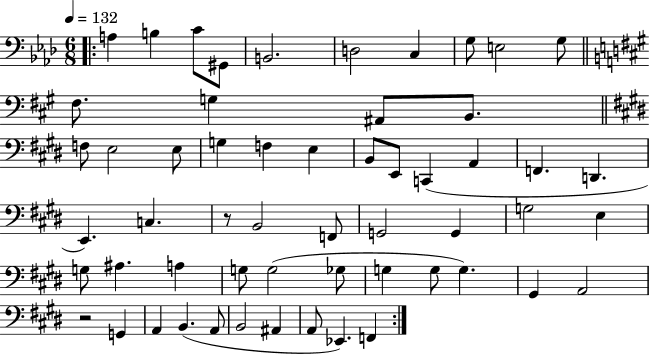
{
  \clef bass
  \numericTimeSignature
  \time 6/8
  \key aes \major
  \tempo 4 = 132
  \repeat volta 2 { \bar ".|:" a4 b4 c'8 gis,8 | b,2. | d2 c4 | g8 e2 g8 | \break \bar "||" \break \key a \major fis8. g4 ais,8 b,8. | \bar "||" \break \key e \major f8 e2 e8 | g4 f4 e4 | b,8 e,8 c,4( a,4 | f,4. d,4. | \break e,4.) c4. | r8 b,2 f,8 | g,2 g,4 | g2 e4 | \break g8 ais4. a4 | g8 g2( ges8 | g4 g8 g4.) | gis,4 a,2 | \break r2 g,4 | a,4 b,4.( a,8 | b,2 ais,4 | a,8 ees,4.) f,4 | \break }
}